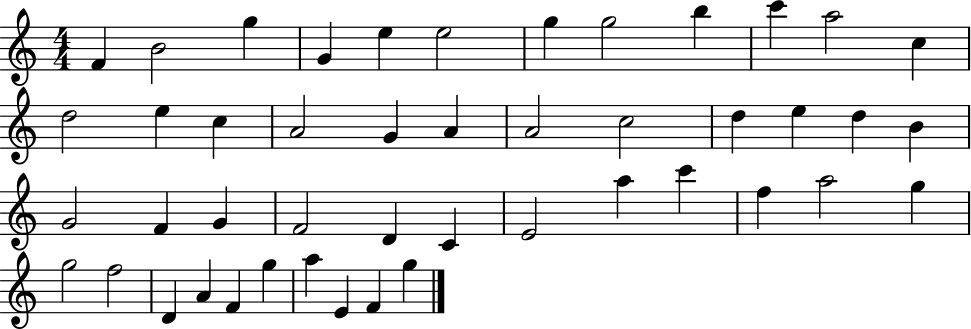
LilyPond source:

{
  \clef treble
  \numericTimeSignature
  \time 4/4
  \key c \major
  f'4 b'2 g''4 | g'4 e''4 e''2 | g''4 g''2 b''4 | c'''4 a''2 c''4 | \break d''2 e''4 c''4 | a'2 g'4 a'4 | a'2 c''2 | d''4 e''4 d''4 b'4 | \break g'2 f'4 g'4 | f'2 d'4 c'4 | e'2 a''4 c'''4 | f''4 a''2 g''4 | \break g''2 f''2 | d'4 a'4 f'4 g''4 | a''4 e'4 f'4 g''4 | \bar "|."
}